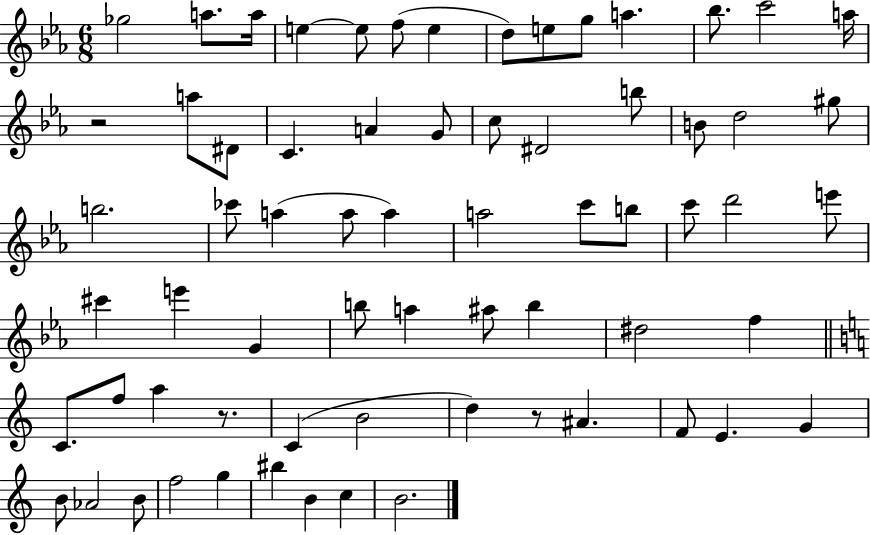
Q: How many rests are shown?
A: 3